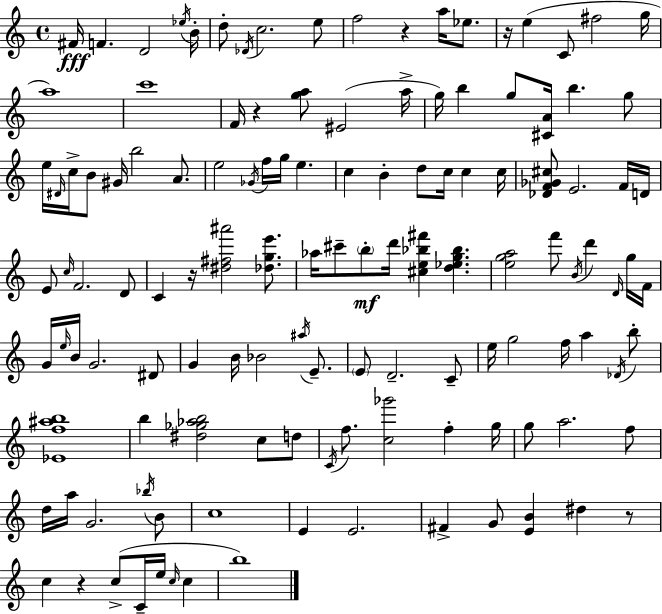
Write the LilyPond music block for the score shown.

{
  \clef treble
  \time 4/4
  \defaultTimeSignature
  \key a \minor
  fis'16\fff f'4. d'2 \acciaccatura { ees''16 } b'16-. | d''8-. \acciaccatura { des'16 } c''2. e''8 | f''2 r4 a''16 ees''8. | r16 e''4( c'8 fis''2 g''16 | \break a''1) | c'''1 | f'16 r4 <g'' a''>8 eis'2( a''16-> | g''16) b''4 g''8 <cis' a'>16 b''4. g''8 | \break e''16 \grace { dis'16 } c''16-> b'8 gis'16 b''2 a'8. | e''2 \acciaccatura { ges'16 } f''16 g''16 e''4. | c''4 b'4-. d''8 c''16 c''4 c''16 | <des' f' ges' cis''>8 e'2. f'16 d'16 | \break e'8 \grace { c''16 } f'2. d'8 | c'4 r16 <dis'' fis'' ais'''>2 <des'' g'' e'''>8. | aes''16 cis'''8-- \parenthesize b''8-.\mf d'''16 <cis'' e'' bes'' fis'''>4 <d'' ees'' g'' bes''>4. | <e'' g'' a''>2 f'''8 \acciaccatura { b'16 } d'''4 \grace { d'16 } g''16 f'16 | \break g'16 \grace { e''16 } b'16 g'2. dis'8 | g'4 b'16 bes'2 \acciaccatura { ais''16 } e'8.-- | \parenthesize e'8 d'2.-- c'8-- | e''16 g''2 f''16 a''4 \acciaccatura { des'16 } b''8-. | \break <ees' f'' ais'' b''>1 | b''4 <dis'' ges'' aes'' b''>2 c''8 d''8 | \acciaccatura { c'16 } f''8. <c'' ges'''>2 f''4-. g''16 | g''8 a''2. f''8 | \break d''16 a''16 g'2. \acciaccatura { bes''16 } b'8 | c''1 | e'4 e'2. | fis'4-> g'8 <e' b'>4 dis''4 r8 | \break c''4 r4 c''8->( c'16-- e''16 \grace { c''16 } c''4 | b''1) | \bar "|."
}